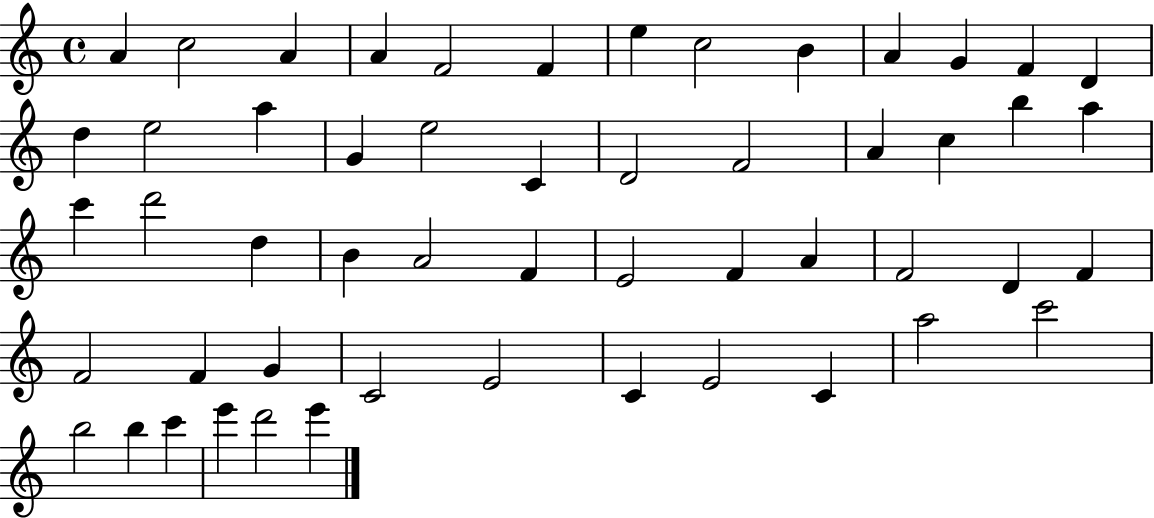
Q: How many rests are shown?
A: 0